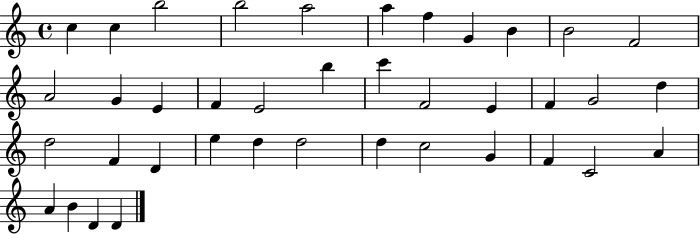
C5/q C5/q B5/h B5/h A5/h A5/q F5/q G4/q B4/q B4/h F4/h A4/h G4/q E4/q F4/q E4/h B5/q C6/q F4/h E4/q F4/q G4/h D5/q D5/h F4/q D4/q E5/q D5/q D5/h D5/q C5/h G4/q F4/q C4/h A4/q A4/q B4/q D4/q D4/q